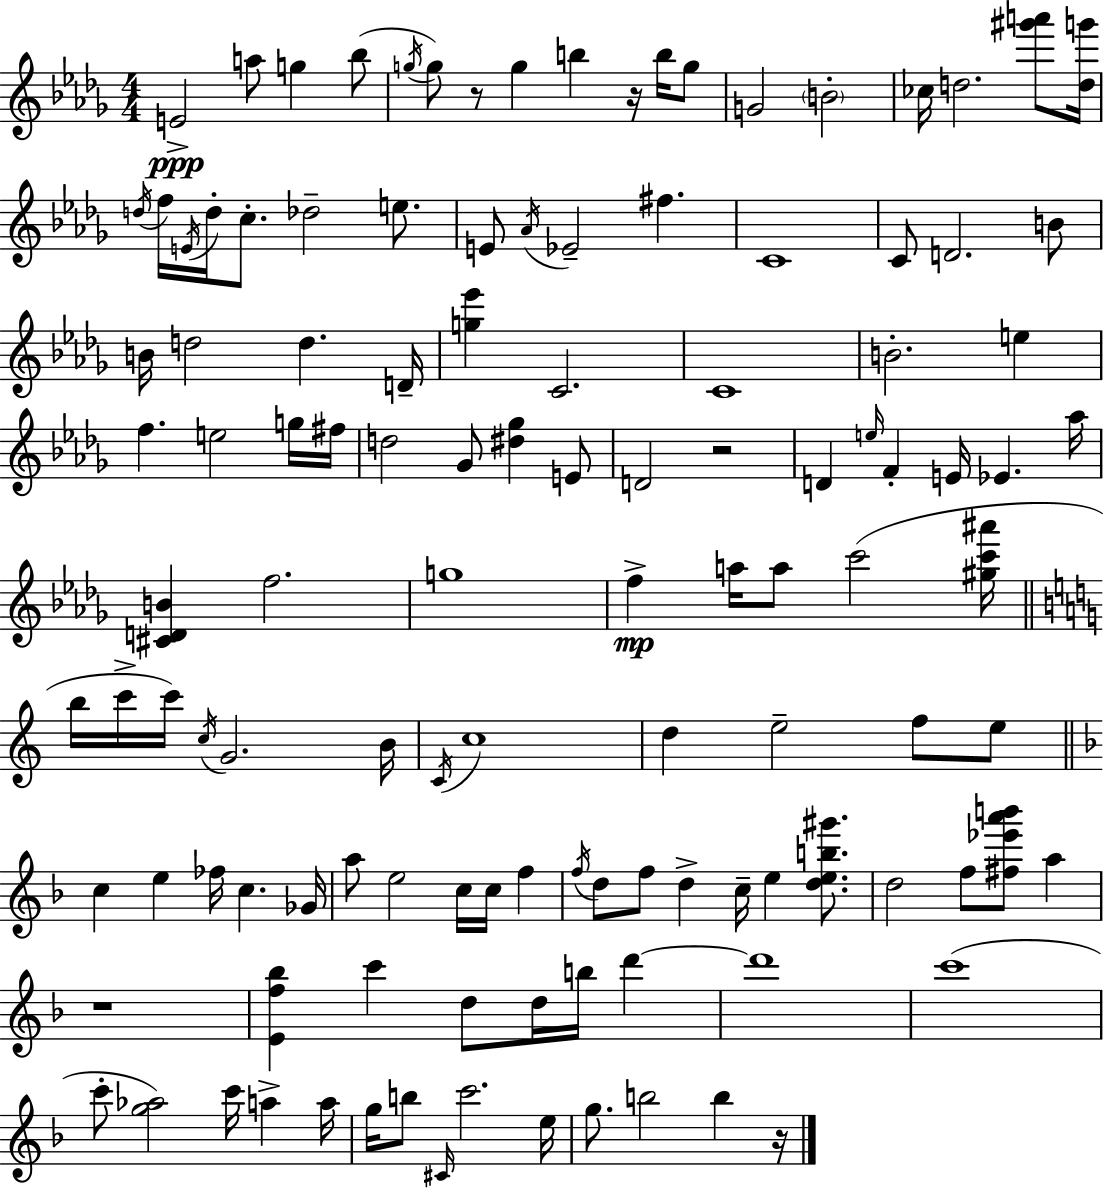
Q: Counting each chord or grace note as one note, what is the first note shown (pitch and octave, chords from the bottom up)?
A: E4